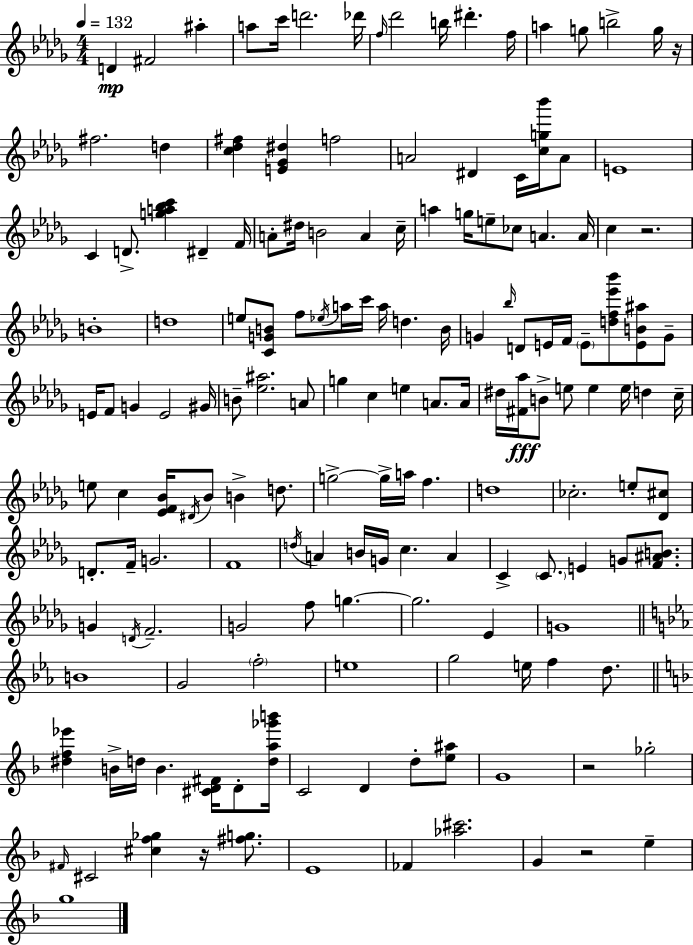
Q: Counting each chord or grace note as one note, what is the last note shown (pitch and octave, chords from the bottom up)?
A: G5